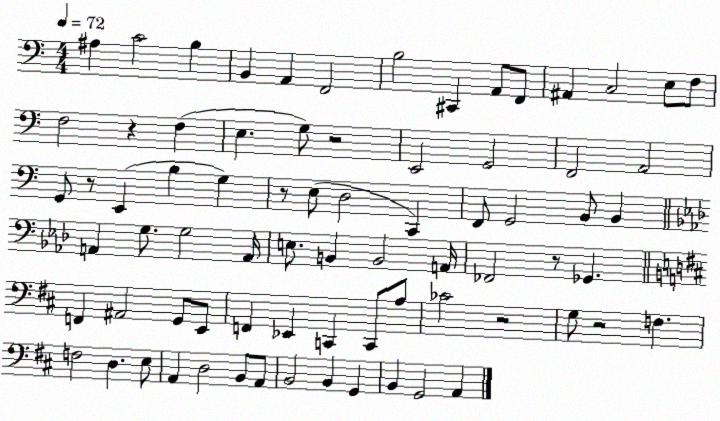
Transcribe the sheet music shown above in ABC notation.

X:1
T:
M:4/4
L:1/8
Q:1/4=72
K:C clef=bass
^A,2 C4 B,2 | B,,2 A,,2 F,,4 | B,4 ^C,,2 A,, F,, | ^A,,2 C,4 E, F, |
F,4 z2 (F,2 | E,3 G,) z4 | E,,4 G,,4 | F,,4 A,,4 |
G,, z (E,,2 B,2 G,2) | z (E, D,4 C,,2) | F,, G,,4 B,, B,,2 ||
K:Fm clef=bass
=A,,2 G,3/2 G,4 =A,,/2 | =E,3/2 =B,,2 =B,,4 =A,,/2 | _F,,4 z _G,,3 ||
K:Bm clef=bass
=F,,2 ^A,,4 G,, E,, | =F,,2 _E,,2 =C,,2 =C,, A, | _C4 z4 | G, z4 =F,3 |
=F,4 D,3 E, | A,,2 D,4 B,, A,, | B,,4 B,,2 G,,2 | B,,2 G,,4 A,,2 |]